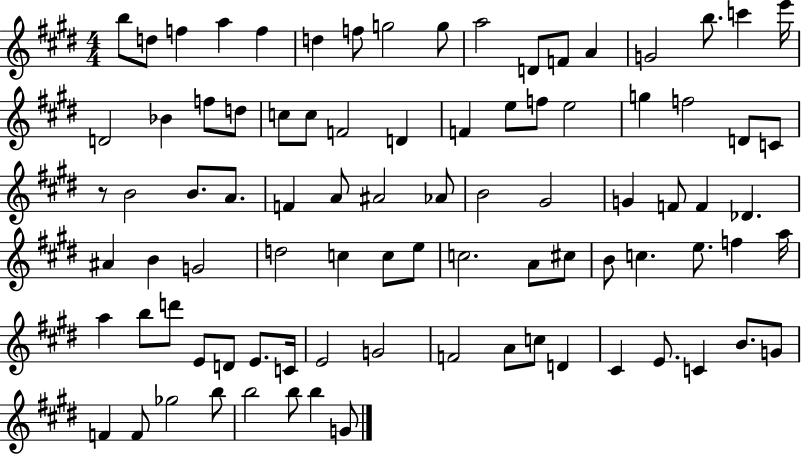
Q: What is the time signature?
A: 4/4